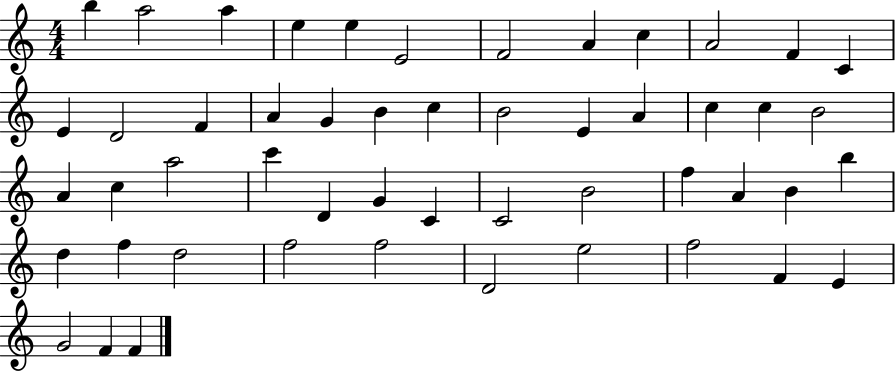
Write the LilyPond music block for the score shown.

{
  \clef treble
  \numericTimeSignature
  \time 4/4
  \key c \major
  b''4 a''2 a''4 | e''4 e''4 e'2 | f'2 a'4 c''4 | a'2 f'4 c'4 | \break e'4 d'2 f'4 | a'4 g'4 b'4 c''4 | b'2 e'4 a'4 | c''4 c''4 b'2 | \break a'4 c''4 a''2 | c'''4 d'4 g'4 c'4 | c'2 b'2 | f''4 a'4 b'4 b''4 | \break d''4 f''4 d''2 | f''2 f''2 | d'2 e''2 | f''2 f'4 e'4 | \break g'2 f'4 f'4 | \bar "|."
}